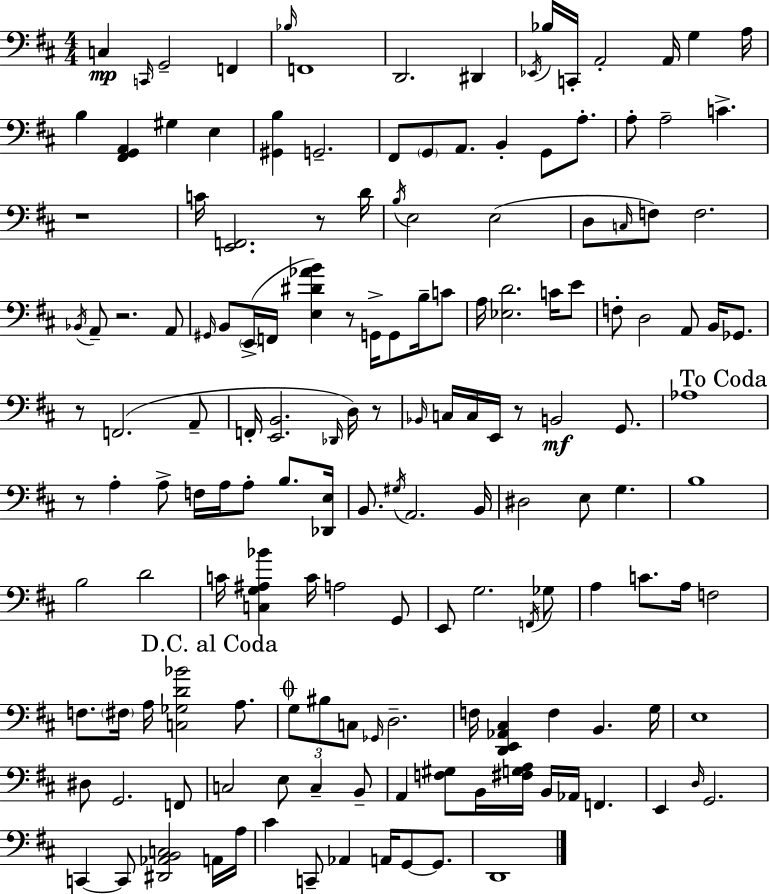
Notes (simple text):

C3/q {C2/s} G2/h F2/q {Bb3/s} F2/w D2/h. D#2/q {Eb2/s} Bb3/s C2/s A2/h A2/s G3/q A3/s B3/q [F#2,G2,A2]/q G#3/q E3/q [G#2,B3]/q G2/h. F#2/e G2/e A2/e. B2/q G2/e A3/e. A3/e A3/h C4/q. R/w C4/s [E2,F2]/h. R/e D4/s {B3/s} E3/h E3/h D3/e {C3/s} F3/e F3/h. {Bb2/s} A2/e R/h. A2/e {G#2/s} B2/e E2/s F2/s [E3,D#4,Ab4,B4]/q R/e G2/s G2/e B3/s C4/e A3/s [Eb3,D4]/h. C4/s E4/e F3/e D3/h A2/e B2/s Gb2/e. R/e F2/h. A2/e F2/s [E2,B2]/h. {Db2/s} D3/s R/e {Bb2/s} C3/s C3/s E2/s R/e B2/h G2/e. Ab3/w R/e A3/q A3/e F3/s A3/s A3/e B3/e. [Db2,E3]/s B2/e. {G#3/s} A2/h. B2/s D#3/h E3/e G3/q. B3/w B3/h D4/h C4/s [C3,G3,A#3,Bb4]/q C4/s A3/h G2/e E2/e G3/h. {F2/s} Gb3/e A3/q C4/e. A3/s F3/h F3/e. F#3/s A3/s [C3,Gb3,D4,Bb4]/h A3/e. 3(G3/e B#3/e C3/e) {Gb2/s} D3/h. F3/s [D2,E2,Ab2,C#3]/q F3/q B2/q. G3/s E3/w D#3/e G2/h. F2/e C3/h E3/e C3/q B2/e A2/q [F3,G#3]/e B2/s [F#3,G3,A3]/s B2/s Ab2/s F2/q. E2/q {D3/s} G2/h. C2/q C2/e [D#2,Ab2,B2,C3]/h A2/s A3/s C#4/q C2/e Ab2/q A2/s G2/e G2/e. D2/w